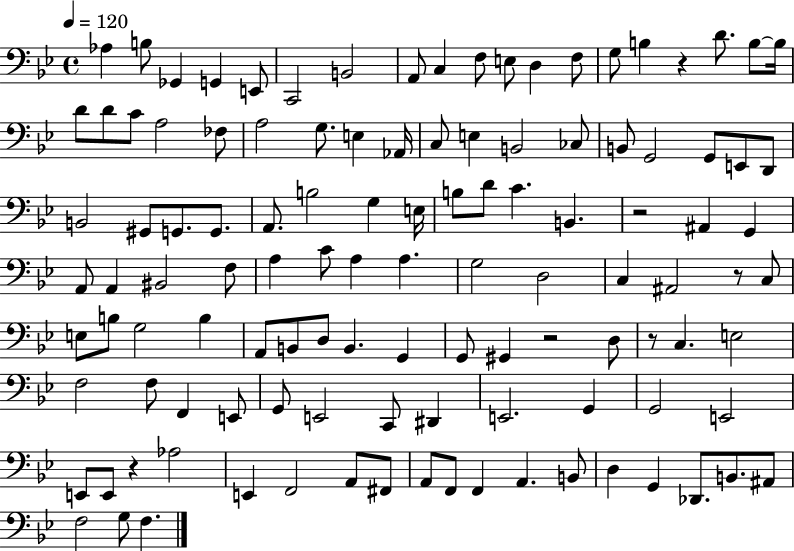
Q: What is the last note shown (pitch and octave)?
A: F3